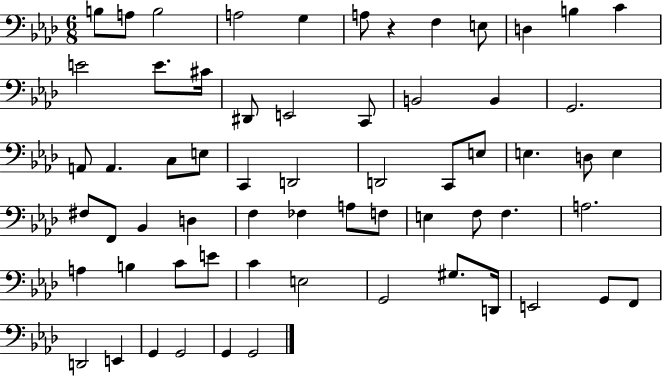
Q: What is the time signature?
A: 6/8